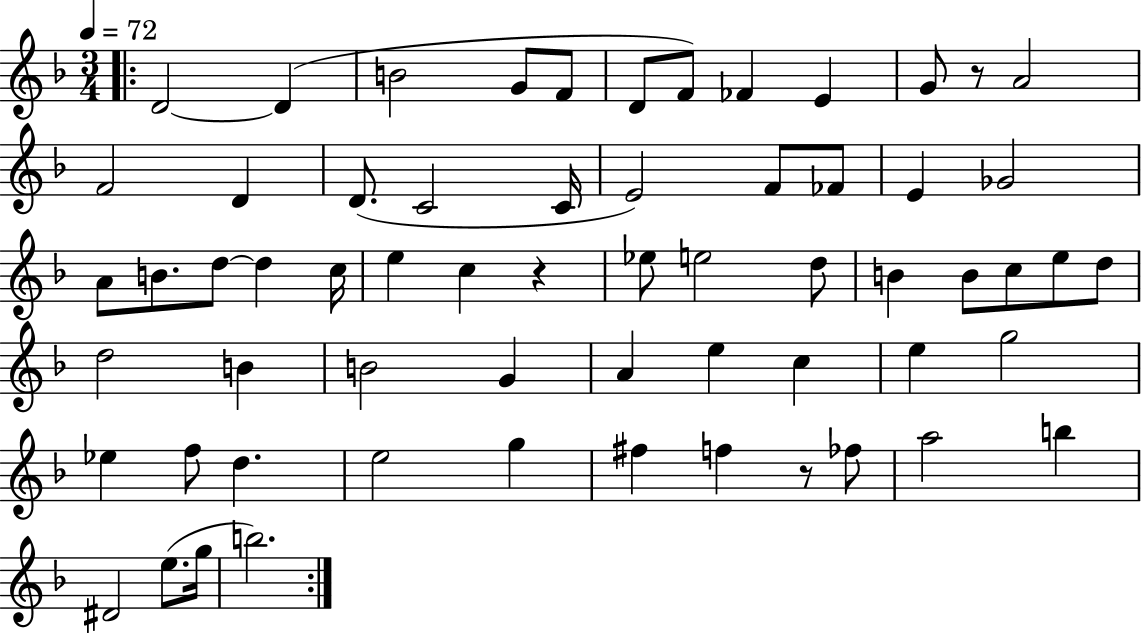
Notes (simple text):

D4/h D4/q B4/h G4/e F4/e D4/e F4/e Fb4/q E4/q G4/e R/e A4/h F4/h D4/q D4/e. C4/h C4/s E4/h F4/e Fb4/e E4/q Gb4/h A4/e B4/e. D5/e D5/q C5/s E5/q C5/q R/q Eb5/e E5/h D5/e B4/q B4/e C5/e E5/e D5/e D5/h B4/q B4/h G4/q A4/q E5/q C5/q E5/q G5/h Eb5/q F5/e D5/q. E5/h G5/q F#5/q F5/q R/e Fb5/e A5/h B5/q D#4/h E5/e. G5/s B5/h.